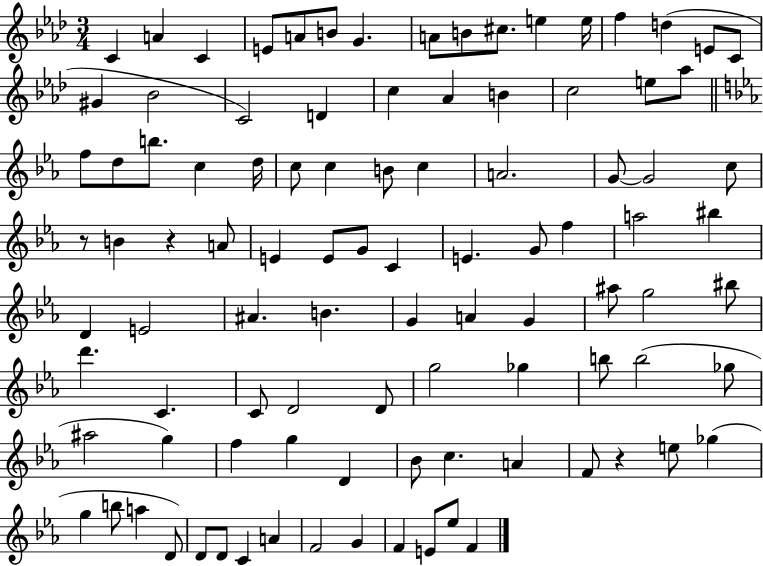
C4/q A4/q C4/q E4/e A4/e B4/e G4/q. A4/e B4/e C#5/e. E5/q E5/s F5/q D5/q E4/e C4/e G#4/q Bb4/h C4/h D4/q C5/q Ab4/q B4/q C5/h E5/e Ab5/e F5/e D5/e B5/e. C5/q D5/s C5/e C5/q B4/e C5/q A4/h. G4/e G4/h C5/e R/e B4/q R/q A4/e E4/q E4/e G4/e C4/q E4/q. G4/e F5/q A5/h B#5/q D4/q E4/h A#4/q. B4/q. G4/q A4/q G4/q A#5/e G5/h B#5/e D6/q. C4/q. C4/e D4/h D4/e G5/h Gb5/q B5/e B5/h Gb5/e A#5/h G5/q F5/q G5/q D4/q Bb4/e C5/q. A4/q F4/e R/q E5/e Gb5/q G5/q B5/e A5/q D4/e D4/e D4/e C4/q A4/q F4/h G4/q F4/q E4/e Eb5/e F4/q